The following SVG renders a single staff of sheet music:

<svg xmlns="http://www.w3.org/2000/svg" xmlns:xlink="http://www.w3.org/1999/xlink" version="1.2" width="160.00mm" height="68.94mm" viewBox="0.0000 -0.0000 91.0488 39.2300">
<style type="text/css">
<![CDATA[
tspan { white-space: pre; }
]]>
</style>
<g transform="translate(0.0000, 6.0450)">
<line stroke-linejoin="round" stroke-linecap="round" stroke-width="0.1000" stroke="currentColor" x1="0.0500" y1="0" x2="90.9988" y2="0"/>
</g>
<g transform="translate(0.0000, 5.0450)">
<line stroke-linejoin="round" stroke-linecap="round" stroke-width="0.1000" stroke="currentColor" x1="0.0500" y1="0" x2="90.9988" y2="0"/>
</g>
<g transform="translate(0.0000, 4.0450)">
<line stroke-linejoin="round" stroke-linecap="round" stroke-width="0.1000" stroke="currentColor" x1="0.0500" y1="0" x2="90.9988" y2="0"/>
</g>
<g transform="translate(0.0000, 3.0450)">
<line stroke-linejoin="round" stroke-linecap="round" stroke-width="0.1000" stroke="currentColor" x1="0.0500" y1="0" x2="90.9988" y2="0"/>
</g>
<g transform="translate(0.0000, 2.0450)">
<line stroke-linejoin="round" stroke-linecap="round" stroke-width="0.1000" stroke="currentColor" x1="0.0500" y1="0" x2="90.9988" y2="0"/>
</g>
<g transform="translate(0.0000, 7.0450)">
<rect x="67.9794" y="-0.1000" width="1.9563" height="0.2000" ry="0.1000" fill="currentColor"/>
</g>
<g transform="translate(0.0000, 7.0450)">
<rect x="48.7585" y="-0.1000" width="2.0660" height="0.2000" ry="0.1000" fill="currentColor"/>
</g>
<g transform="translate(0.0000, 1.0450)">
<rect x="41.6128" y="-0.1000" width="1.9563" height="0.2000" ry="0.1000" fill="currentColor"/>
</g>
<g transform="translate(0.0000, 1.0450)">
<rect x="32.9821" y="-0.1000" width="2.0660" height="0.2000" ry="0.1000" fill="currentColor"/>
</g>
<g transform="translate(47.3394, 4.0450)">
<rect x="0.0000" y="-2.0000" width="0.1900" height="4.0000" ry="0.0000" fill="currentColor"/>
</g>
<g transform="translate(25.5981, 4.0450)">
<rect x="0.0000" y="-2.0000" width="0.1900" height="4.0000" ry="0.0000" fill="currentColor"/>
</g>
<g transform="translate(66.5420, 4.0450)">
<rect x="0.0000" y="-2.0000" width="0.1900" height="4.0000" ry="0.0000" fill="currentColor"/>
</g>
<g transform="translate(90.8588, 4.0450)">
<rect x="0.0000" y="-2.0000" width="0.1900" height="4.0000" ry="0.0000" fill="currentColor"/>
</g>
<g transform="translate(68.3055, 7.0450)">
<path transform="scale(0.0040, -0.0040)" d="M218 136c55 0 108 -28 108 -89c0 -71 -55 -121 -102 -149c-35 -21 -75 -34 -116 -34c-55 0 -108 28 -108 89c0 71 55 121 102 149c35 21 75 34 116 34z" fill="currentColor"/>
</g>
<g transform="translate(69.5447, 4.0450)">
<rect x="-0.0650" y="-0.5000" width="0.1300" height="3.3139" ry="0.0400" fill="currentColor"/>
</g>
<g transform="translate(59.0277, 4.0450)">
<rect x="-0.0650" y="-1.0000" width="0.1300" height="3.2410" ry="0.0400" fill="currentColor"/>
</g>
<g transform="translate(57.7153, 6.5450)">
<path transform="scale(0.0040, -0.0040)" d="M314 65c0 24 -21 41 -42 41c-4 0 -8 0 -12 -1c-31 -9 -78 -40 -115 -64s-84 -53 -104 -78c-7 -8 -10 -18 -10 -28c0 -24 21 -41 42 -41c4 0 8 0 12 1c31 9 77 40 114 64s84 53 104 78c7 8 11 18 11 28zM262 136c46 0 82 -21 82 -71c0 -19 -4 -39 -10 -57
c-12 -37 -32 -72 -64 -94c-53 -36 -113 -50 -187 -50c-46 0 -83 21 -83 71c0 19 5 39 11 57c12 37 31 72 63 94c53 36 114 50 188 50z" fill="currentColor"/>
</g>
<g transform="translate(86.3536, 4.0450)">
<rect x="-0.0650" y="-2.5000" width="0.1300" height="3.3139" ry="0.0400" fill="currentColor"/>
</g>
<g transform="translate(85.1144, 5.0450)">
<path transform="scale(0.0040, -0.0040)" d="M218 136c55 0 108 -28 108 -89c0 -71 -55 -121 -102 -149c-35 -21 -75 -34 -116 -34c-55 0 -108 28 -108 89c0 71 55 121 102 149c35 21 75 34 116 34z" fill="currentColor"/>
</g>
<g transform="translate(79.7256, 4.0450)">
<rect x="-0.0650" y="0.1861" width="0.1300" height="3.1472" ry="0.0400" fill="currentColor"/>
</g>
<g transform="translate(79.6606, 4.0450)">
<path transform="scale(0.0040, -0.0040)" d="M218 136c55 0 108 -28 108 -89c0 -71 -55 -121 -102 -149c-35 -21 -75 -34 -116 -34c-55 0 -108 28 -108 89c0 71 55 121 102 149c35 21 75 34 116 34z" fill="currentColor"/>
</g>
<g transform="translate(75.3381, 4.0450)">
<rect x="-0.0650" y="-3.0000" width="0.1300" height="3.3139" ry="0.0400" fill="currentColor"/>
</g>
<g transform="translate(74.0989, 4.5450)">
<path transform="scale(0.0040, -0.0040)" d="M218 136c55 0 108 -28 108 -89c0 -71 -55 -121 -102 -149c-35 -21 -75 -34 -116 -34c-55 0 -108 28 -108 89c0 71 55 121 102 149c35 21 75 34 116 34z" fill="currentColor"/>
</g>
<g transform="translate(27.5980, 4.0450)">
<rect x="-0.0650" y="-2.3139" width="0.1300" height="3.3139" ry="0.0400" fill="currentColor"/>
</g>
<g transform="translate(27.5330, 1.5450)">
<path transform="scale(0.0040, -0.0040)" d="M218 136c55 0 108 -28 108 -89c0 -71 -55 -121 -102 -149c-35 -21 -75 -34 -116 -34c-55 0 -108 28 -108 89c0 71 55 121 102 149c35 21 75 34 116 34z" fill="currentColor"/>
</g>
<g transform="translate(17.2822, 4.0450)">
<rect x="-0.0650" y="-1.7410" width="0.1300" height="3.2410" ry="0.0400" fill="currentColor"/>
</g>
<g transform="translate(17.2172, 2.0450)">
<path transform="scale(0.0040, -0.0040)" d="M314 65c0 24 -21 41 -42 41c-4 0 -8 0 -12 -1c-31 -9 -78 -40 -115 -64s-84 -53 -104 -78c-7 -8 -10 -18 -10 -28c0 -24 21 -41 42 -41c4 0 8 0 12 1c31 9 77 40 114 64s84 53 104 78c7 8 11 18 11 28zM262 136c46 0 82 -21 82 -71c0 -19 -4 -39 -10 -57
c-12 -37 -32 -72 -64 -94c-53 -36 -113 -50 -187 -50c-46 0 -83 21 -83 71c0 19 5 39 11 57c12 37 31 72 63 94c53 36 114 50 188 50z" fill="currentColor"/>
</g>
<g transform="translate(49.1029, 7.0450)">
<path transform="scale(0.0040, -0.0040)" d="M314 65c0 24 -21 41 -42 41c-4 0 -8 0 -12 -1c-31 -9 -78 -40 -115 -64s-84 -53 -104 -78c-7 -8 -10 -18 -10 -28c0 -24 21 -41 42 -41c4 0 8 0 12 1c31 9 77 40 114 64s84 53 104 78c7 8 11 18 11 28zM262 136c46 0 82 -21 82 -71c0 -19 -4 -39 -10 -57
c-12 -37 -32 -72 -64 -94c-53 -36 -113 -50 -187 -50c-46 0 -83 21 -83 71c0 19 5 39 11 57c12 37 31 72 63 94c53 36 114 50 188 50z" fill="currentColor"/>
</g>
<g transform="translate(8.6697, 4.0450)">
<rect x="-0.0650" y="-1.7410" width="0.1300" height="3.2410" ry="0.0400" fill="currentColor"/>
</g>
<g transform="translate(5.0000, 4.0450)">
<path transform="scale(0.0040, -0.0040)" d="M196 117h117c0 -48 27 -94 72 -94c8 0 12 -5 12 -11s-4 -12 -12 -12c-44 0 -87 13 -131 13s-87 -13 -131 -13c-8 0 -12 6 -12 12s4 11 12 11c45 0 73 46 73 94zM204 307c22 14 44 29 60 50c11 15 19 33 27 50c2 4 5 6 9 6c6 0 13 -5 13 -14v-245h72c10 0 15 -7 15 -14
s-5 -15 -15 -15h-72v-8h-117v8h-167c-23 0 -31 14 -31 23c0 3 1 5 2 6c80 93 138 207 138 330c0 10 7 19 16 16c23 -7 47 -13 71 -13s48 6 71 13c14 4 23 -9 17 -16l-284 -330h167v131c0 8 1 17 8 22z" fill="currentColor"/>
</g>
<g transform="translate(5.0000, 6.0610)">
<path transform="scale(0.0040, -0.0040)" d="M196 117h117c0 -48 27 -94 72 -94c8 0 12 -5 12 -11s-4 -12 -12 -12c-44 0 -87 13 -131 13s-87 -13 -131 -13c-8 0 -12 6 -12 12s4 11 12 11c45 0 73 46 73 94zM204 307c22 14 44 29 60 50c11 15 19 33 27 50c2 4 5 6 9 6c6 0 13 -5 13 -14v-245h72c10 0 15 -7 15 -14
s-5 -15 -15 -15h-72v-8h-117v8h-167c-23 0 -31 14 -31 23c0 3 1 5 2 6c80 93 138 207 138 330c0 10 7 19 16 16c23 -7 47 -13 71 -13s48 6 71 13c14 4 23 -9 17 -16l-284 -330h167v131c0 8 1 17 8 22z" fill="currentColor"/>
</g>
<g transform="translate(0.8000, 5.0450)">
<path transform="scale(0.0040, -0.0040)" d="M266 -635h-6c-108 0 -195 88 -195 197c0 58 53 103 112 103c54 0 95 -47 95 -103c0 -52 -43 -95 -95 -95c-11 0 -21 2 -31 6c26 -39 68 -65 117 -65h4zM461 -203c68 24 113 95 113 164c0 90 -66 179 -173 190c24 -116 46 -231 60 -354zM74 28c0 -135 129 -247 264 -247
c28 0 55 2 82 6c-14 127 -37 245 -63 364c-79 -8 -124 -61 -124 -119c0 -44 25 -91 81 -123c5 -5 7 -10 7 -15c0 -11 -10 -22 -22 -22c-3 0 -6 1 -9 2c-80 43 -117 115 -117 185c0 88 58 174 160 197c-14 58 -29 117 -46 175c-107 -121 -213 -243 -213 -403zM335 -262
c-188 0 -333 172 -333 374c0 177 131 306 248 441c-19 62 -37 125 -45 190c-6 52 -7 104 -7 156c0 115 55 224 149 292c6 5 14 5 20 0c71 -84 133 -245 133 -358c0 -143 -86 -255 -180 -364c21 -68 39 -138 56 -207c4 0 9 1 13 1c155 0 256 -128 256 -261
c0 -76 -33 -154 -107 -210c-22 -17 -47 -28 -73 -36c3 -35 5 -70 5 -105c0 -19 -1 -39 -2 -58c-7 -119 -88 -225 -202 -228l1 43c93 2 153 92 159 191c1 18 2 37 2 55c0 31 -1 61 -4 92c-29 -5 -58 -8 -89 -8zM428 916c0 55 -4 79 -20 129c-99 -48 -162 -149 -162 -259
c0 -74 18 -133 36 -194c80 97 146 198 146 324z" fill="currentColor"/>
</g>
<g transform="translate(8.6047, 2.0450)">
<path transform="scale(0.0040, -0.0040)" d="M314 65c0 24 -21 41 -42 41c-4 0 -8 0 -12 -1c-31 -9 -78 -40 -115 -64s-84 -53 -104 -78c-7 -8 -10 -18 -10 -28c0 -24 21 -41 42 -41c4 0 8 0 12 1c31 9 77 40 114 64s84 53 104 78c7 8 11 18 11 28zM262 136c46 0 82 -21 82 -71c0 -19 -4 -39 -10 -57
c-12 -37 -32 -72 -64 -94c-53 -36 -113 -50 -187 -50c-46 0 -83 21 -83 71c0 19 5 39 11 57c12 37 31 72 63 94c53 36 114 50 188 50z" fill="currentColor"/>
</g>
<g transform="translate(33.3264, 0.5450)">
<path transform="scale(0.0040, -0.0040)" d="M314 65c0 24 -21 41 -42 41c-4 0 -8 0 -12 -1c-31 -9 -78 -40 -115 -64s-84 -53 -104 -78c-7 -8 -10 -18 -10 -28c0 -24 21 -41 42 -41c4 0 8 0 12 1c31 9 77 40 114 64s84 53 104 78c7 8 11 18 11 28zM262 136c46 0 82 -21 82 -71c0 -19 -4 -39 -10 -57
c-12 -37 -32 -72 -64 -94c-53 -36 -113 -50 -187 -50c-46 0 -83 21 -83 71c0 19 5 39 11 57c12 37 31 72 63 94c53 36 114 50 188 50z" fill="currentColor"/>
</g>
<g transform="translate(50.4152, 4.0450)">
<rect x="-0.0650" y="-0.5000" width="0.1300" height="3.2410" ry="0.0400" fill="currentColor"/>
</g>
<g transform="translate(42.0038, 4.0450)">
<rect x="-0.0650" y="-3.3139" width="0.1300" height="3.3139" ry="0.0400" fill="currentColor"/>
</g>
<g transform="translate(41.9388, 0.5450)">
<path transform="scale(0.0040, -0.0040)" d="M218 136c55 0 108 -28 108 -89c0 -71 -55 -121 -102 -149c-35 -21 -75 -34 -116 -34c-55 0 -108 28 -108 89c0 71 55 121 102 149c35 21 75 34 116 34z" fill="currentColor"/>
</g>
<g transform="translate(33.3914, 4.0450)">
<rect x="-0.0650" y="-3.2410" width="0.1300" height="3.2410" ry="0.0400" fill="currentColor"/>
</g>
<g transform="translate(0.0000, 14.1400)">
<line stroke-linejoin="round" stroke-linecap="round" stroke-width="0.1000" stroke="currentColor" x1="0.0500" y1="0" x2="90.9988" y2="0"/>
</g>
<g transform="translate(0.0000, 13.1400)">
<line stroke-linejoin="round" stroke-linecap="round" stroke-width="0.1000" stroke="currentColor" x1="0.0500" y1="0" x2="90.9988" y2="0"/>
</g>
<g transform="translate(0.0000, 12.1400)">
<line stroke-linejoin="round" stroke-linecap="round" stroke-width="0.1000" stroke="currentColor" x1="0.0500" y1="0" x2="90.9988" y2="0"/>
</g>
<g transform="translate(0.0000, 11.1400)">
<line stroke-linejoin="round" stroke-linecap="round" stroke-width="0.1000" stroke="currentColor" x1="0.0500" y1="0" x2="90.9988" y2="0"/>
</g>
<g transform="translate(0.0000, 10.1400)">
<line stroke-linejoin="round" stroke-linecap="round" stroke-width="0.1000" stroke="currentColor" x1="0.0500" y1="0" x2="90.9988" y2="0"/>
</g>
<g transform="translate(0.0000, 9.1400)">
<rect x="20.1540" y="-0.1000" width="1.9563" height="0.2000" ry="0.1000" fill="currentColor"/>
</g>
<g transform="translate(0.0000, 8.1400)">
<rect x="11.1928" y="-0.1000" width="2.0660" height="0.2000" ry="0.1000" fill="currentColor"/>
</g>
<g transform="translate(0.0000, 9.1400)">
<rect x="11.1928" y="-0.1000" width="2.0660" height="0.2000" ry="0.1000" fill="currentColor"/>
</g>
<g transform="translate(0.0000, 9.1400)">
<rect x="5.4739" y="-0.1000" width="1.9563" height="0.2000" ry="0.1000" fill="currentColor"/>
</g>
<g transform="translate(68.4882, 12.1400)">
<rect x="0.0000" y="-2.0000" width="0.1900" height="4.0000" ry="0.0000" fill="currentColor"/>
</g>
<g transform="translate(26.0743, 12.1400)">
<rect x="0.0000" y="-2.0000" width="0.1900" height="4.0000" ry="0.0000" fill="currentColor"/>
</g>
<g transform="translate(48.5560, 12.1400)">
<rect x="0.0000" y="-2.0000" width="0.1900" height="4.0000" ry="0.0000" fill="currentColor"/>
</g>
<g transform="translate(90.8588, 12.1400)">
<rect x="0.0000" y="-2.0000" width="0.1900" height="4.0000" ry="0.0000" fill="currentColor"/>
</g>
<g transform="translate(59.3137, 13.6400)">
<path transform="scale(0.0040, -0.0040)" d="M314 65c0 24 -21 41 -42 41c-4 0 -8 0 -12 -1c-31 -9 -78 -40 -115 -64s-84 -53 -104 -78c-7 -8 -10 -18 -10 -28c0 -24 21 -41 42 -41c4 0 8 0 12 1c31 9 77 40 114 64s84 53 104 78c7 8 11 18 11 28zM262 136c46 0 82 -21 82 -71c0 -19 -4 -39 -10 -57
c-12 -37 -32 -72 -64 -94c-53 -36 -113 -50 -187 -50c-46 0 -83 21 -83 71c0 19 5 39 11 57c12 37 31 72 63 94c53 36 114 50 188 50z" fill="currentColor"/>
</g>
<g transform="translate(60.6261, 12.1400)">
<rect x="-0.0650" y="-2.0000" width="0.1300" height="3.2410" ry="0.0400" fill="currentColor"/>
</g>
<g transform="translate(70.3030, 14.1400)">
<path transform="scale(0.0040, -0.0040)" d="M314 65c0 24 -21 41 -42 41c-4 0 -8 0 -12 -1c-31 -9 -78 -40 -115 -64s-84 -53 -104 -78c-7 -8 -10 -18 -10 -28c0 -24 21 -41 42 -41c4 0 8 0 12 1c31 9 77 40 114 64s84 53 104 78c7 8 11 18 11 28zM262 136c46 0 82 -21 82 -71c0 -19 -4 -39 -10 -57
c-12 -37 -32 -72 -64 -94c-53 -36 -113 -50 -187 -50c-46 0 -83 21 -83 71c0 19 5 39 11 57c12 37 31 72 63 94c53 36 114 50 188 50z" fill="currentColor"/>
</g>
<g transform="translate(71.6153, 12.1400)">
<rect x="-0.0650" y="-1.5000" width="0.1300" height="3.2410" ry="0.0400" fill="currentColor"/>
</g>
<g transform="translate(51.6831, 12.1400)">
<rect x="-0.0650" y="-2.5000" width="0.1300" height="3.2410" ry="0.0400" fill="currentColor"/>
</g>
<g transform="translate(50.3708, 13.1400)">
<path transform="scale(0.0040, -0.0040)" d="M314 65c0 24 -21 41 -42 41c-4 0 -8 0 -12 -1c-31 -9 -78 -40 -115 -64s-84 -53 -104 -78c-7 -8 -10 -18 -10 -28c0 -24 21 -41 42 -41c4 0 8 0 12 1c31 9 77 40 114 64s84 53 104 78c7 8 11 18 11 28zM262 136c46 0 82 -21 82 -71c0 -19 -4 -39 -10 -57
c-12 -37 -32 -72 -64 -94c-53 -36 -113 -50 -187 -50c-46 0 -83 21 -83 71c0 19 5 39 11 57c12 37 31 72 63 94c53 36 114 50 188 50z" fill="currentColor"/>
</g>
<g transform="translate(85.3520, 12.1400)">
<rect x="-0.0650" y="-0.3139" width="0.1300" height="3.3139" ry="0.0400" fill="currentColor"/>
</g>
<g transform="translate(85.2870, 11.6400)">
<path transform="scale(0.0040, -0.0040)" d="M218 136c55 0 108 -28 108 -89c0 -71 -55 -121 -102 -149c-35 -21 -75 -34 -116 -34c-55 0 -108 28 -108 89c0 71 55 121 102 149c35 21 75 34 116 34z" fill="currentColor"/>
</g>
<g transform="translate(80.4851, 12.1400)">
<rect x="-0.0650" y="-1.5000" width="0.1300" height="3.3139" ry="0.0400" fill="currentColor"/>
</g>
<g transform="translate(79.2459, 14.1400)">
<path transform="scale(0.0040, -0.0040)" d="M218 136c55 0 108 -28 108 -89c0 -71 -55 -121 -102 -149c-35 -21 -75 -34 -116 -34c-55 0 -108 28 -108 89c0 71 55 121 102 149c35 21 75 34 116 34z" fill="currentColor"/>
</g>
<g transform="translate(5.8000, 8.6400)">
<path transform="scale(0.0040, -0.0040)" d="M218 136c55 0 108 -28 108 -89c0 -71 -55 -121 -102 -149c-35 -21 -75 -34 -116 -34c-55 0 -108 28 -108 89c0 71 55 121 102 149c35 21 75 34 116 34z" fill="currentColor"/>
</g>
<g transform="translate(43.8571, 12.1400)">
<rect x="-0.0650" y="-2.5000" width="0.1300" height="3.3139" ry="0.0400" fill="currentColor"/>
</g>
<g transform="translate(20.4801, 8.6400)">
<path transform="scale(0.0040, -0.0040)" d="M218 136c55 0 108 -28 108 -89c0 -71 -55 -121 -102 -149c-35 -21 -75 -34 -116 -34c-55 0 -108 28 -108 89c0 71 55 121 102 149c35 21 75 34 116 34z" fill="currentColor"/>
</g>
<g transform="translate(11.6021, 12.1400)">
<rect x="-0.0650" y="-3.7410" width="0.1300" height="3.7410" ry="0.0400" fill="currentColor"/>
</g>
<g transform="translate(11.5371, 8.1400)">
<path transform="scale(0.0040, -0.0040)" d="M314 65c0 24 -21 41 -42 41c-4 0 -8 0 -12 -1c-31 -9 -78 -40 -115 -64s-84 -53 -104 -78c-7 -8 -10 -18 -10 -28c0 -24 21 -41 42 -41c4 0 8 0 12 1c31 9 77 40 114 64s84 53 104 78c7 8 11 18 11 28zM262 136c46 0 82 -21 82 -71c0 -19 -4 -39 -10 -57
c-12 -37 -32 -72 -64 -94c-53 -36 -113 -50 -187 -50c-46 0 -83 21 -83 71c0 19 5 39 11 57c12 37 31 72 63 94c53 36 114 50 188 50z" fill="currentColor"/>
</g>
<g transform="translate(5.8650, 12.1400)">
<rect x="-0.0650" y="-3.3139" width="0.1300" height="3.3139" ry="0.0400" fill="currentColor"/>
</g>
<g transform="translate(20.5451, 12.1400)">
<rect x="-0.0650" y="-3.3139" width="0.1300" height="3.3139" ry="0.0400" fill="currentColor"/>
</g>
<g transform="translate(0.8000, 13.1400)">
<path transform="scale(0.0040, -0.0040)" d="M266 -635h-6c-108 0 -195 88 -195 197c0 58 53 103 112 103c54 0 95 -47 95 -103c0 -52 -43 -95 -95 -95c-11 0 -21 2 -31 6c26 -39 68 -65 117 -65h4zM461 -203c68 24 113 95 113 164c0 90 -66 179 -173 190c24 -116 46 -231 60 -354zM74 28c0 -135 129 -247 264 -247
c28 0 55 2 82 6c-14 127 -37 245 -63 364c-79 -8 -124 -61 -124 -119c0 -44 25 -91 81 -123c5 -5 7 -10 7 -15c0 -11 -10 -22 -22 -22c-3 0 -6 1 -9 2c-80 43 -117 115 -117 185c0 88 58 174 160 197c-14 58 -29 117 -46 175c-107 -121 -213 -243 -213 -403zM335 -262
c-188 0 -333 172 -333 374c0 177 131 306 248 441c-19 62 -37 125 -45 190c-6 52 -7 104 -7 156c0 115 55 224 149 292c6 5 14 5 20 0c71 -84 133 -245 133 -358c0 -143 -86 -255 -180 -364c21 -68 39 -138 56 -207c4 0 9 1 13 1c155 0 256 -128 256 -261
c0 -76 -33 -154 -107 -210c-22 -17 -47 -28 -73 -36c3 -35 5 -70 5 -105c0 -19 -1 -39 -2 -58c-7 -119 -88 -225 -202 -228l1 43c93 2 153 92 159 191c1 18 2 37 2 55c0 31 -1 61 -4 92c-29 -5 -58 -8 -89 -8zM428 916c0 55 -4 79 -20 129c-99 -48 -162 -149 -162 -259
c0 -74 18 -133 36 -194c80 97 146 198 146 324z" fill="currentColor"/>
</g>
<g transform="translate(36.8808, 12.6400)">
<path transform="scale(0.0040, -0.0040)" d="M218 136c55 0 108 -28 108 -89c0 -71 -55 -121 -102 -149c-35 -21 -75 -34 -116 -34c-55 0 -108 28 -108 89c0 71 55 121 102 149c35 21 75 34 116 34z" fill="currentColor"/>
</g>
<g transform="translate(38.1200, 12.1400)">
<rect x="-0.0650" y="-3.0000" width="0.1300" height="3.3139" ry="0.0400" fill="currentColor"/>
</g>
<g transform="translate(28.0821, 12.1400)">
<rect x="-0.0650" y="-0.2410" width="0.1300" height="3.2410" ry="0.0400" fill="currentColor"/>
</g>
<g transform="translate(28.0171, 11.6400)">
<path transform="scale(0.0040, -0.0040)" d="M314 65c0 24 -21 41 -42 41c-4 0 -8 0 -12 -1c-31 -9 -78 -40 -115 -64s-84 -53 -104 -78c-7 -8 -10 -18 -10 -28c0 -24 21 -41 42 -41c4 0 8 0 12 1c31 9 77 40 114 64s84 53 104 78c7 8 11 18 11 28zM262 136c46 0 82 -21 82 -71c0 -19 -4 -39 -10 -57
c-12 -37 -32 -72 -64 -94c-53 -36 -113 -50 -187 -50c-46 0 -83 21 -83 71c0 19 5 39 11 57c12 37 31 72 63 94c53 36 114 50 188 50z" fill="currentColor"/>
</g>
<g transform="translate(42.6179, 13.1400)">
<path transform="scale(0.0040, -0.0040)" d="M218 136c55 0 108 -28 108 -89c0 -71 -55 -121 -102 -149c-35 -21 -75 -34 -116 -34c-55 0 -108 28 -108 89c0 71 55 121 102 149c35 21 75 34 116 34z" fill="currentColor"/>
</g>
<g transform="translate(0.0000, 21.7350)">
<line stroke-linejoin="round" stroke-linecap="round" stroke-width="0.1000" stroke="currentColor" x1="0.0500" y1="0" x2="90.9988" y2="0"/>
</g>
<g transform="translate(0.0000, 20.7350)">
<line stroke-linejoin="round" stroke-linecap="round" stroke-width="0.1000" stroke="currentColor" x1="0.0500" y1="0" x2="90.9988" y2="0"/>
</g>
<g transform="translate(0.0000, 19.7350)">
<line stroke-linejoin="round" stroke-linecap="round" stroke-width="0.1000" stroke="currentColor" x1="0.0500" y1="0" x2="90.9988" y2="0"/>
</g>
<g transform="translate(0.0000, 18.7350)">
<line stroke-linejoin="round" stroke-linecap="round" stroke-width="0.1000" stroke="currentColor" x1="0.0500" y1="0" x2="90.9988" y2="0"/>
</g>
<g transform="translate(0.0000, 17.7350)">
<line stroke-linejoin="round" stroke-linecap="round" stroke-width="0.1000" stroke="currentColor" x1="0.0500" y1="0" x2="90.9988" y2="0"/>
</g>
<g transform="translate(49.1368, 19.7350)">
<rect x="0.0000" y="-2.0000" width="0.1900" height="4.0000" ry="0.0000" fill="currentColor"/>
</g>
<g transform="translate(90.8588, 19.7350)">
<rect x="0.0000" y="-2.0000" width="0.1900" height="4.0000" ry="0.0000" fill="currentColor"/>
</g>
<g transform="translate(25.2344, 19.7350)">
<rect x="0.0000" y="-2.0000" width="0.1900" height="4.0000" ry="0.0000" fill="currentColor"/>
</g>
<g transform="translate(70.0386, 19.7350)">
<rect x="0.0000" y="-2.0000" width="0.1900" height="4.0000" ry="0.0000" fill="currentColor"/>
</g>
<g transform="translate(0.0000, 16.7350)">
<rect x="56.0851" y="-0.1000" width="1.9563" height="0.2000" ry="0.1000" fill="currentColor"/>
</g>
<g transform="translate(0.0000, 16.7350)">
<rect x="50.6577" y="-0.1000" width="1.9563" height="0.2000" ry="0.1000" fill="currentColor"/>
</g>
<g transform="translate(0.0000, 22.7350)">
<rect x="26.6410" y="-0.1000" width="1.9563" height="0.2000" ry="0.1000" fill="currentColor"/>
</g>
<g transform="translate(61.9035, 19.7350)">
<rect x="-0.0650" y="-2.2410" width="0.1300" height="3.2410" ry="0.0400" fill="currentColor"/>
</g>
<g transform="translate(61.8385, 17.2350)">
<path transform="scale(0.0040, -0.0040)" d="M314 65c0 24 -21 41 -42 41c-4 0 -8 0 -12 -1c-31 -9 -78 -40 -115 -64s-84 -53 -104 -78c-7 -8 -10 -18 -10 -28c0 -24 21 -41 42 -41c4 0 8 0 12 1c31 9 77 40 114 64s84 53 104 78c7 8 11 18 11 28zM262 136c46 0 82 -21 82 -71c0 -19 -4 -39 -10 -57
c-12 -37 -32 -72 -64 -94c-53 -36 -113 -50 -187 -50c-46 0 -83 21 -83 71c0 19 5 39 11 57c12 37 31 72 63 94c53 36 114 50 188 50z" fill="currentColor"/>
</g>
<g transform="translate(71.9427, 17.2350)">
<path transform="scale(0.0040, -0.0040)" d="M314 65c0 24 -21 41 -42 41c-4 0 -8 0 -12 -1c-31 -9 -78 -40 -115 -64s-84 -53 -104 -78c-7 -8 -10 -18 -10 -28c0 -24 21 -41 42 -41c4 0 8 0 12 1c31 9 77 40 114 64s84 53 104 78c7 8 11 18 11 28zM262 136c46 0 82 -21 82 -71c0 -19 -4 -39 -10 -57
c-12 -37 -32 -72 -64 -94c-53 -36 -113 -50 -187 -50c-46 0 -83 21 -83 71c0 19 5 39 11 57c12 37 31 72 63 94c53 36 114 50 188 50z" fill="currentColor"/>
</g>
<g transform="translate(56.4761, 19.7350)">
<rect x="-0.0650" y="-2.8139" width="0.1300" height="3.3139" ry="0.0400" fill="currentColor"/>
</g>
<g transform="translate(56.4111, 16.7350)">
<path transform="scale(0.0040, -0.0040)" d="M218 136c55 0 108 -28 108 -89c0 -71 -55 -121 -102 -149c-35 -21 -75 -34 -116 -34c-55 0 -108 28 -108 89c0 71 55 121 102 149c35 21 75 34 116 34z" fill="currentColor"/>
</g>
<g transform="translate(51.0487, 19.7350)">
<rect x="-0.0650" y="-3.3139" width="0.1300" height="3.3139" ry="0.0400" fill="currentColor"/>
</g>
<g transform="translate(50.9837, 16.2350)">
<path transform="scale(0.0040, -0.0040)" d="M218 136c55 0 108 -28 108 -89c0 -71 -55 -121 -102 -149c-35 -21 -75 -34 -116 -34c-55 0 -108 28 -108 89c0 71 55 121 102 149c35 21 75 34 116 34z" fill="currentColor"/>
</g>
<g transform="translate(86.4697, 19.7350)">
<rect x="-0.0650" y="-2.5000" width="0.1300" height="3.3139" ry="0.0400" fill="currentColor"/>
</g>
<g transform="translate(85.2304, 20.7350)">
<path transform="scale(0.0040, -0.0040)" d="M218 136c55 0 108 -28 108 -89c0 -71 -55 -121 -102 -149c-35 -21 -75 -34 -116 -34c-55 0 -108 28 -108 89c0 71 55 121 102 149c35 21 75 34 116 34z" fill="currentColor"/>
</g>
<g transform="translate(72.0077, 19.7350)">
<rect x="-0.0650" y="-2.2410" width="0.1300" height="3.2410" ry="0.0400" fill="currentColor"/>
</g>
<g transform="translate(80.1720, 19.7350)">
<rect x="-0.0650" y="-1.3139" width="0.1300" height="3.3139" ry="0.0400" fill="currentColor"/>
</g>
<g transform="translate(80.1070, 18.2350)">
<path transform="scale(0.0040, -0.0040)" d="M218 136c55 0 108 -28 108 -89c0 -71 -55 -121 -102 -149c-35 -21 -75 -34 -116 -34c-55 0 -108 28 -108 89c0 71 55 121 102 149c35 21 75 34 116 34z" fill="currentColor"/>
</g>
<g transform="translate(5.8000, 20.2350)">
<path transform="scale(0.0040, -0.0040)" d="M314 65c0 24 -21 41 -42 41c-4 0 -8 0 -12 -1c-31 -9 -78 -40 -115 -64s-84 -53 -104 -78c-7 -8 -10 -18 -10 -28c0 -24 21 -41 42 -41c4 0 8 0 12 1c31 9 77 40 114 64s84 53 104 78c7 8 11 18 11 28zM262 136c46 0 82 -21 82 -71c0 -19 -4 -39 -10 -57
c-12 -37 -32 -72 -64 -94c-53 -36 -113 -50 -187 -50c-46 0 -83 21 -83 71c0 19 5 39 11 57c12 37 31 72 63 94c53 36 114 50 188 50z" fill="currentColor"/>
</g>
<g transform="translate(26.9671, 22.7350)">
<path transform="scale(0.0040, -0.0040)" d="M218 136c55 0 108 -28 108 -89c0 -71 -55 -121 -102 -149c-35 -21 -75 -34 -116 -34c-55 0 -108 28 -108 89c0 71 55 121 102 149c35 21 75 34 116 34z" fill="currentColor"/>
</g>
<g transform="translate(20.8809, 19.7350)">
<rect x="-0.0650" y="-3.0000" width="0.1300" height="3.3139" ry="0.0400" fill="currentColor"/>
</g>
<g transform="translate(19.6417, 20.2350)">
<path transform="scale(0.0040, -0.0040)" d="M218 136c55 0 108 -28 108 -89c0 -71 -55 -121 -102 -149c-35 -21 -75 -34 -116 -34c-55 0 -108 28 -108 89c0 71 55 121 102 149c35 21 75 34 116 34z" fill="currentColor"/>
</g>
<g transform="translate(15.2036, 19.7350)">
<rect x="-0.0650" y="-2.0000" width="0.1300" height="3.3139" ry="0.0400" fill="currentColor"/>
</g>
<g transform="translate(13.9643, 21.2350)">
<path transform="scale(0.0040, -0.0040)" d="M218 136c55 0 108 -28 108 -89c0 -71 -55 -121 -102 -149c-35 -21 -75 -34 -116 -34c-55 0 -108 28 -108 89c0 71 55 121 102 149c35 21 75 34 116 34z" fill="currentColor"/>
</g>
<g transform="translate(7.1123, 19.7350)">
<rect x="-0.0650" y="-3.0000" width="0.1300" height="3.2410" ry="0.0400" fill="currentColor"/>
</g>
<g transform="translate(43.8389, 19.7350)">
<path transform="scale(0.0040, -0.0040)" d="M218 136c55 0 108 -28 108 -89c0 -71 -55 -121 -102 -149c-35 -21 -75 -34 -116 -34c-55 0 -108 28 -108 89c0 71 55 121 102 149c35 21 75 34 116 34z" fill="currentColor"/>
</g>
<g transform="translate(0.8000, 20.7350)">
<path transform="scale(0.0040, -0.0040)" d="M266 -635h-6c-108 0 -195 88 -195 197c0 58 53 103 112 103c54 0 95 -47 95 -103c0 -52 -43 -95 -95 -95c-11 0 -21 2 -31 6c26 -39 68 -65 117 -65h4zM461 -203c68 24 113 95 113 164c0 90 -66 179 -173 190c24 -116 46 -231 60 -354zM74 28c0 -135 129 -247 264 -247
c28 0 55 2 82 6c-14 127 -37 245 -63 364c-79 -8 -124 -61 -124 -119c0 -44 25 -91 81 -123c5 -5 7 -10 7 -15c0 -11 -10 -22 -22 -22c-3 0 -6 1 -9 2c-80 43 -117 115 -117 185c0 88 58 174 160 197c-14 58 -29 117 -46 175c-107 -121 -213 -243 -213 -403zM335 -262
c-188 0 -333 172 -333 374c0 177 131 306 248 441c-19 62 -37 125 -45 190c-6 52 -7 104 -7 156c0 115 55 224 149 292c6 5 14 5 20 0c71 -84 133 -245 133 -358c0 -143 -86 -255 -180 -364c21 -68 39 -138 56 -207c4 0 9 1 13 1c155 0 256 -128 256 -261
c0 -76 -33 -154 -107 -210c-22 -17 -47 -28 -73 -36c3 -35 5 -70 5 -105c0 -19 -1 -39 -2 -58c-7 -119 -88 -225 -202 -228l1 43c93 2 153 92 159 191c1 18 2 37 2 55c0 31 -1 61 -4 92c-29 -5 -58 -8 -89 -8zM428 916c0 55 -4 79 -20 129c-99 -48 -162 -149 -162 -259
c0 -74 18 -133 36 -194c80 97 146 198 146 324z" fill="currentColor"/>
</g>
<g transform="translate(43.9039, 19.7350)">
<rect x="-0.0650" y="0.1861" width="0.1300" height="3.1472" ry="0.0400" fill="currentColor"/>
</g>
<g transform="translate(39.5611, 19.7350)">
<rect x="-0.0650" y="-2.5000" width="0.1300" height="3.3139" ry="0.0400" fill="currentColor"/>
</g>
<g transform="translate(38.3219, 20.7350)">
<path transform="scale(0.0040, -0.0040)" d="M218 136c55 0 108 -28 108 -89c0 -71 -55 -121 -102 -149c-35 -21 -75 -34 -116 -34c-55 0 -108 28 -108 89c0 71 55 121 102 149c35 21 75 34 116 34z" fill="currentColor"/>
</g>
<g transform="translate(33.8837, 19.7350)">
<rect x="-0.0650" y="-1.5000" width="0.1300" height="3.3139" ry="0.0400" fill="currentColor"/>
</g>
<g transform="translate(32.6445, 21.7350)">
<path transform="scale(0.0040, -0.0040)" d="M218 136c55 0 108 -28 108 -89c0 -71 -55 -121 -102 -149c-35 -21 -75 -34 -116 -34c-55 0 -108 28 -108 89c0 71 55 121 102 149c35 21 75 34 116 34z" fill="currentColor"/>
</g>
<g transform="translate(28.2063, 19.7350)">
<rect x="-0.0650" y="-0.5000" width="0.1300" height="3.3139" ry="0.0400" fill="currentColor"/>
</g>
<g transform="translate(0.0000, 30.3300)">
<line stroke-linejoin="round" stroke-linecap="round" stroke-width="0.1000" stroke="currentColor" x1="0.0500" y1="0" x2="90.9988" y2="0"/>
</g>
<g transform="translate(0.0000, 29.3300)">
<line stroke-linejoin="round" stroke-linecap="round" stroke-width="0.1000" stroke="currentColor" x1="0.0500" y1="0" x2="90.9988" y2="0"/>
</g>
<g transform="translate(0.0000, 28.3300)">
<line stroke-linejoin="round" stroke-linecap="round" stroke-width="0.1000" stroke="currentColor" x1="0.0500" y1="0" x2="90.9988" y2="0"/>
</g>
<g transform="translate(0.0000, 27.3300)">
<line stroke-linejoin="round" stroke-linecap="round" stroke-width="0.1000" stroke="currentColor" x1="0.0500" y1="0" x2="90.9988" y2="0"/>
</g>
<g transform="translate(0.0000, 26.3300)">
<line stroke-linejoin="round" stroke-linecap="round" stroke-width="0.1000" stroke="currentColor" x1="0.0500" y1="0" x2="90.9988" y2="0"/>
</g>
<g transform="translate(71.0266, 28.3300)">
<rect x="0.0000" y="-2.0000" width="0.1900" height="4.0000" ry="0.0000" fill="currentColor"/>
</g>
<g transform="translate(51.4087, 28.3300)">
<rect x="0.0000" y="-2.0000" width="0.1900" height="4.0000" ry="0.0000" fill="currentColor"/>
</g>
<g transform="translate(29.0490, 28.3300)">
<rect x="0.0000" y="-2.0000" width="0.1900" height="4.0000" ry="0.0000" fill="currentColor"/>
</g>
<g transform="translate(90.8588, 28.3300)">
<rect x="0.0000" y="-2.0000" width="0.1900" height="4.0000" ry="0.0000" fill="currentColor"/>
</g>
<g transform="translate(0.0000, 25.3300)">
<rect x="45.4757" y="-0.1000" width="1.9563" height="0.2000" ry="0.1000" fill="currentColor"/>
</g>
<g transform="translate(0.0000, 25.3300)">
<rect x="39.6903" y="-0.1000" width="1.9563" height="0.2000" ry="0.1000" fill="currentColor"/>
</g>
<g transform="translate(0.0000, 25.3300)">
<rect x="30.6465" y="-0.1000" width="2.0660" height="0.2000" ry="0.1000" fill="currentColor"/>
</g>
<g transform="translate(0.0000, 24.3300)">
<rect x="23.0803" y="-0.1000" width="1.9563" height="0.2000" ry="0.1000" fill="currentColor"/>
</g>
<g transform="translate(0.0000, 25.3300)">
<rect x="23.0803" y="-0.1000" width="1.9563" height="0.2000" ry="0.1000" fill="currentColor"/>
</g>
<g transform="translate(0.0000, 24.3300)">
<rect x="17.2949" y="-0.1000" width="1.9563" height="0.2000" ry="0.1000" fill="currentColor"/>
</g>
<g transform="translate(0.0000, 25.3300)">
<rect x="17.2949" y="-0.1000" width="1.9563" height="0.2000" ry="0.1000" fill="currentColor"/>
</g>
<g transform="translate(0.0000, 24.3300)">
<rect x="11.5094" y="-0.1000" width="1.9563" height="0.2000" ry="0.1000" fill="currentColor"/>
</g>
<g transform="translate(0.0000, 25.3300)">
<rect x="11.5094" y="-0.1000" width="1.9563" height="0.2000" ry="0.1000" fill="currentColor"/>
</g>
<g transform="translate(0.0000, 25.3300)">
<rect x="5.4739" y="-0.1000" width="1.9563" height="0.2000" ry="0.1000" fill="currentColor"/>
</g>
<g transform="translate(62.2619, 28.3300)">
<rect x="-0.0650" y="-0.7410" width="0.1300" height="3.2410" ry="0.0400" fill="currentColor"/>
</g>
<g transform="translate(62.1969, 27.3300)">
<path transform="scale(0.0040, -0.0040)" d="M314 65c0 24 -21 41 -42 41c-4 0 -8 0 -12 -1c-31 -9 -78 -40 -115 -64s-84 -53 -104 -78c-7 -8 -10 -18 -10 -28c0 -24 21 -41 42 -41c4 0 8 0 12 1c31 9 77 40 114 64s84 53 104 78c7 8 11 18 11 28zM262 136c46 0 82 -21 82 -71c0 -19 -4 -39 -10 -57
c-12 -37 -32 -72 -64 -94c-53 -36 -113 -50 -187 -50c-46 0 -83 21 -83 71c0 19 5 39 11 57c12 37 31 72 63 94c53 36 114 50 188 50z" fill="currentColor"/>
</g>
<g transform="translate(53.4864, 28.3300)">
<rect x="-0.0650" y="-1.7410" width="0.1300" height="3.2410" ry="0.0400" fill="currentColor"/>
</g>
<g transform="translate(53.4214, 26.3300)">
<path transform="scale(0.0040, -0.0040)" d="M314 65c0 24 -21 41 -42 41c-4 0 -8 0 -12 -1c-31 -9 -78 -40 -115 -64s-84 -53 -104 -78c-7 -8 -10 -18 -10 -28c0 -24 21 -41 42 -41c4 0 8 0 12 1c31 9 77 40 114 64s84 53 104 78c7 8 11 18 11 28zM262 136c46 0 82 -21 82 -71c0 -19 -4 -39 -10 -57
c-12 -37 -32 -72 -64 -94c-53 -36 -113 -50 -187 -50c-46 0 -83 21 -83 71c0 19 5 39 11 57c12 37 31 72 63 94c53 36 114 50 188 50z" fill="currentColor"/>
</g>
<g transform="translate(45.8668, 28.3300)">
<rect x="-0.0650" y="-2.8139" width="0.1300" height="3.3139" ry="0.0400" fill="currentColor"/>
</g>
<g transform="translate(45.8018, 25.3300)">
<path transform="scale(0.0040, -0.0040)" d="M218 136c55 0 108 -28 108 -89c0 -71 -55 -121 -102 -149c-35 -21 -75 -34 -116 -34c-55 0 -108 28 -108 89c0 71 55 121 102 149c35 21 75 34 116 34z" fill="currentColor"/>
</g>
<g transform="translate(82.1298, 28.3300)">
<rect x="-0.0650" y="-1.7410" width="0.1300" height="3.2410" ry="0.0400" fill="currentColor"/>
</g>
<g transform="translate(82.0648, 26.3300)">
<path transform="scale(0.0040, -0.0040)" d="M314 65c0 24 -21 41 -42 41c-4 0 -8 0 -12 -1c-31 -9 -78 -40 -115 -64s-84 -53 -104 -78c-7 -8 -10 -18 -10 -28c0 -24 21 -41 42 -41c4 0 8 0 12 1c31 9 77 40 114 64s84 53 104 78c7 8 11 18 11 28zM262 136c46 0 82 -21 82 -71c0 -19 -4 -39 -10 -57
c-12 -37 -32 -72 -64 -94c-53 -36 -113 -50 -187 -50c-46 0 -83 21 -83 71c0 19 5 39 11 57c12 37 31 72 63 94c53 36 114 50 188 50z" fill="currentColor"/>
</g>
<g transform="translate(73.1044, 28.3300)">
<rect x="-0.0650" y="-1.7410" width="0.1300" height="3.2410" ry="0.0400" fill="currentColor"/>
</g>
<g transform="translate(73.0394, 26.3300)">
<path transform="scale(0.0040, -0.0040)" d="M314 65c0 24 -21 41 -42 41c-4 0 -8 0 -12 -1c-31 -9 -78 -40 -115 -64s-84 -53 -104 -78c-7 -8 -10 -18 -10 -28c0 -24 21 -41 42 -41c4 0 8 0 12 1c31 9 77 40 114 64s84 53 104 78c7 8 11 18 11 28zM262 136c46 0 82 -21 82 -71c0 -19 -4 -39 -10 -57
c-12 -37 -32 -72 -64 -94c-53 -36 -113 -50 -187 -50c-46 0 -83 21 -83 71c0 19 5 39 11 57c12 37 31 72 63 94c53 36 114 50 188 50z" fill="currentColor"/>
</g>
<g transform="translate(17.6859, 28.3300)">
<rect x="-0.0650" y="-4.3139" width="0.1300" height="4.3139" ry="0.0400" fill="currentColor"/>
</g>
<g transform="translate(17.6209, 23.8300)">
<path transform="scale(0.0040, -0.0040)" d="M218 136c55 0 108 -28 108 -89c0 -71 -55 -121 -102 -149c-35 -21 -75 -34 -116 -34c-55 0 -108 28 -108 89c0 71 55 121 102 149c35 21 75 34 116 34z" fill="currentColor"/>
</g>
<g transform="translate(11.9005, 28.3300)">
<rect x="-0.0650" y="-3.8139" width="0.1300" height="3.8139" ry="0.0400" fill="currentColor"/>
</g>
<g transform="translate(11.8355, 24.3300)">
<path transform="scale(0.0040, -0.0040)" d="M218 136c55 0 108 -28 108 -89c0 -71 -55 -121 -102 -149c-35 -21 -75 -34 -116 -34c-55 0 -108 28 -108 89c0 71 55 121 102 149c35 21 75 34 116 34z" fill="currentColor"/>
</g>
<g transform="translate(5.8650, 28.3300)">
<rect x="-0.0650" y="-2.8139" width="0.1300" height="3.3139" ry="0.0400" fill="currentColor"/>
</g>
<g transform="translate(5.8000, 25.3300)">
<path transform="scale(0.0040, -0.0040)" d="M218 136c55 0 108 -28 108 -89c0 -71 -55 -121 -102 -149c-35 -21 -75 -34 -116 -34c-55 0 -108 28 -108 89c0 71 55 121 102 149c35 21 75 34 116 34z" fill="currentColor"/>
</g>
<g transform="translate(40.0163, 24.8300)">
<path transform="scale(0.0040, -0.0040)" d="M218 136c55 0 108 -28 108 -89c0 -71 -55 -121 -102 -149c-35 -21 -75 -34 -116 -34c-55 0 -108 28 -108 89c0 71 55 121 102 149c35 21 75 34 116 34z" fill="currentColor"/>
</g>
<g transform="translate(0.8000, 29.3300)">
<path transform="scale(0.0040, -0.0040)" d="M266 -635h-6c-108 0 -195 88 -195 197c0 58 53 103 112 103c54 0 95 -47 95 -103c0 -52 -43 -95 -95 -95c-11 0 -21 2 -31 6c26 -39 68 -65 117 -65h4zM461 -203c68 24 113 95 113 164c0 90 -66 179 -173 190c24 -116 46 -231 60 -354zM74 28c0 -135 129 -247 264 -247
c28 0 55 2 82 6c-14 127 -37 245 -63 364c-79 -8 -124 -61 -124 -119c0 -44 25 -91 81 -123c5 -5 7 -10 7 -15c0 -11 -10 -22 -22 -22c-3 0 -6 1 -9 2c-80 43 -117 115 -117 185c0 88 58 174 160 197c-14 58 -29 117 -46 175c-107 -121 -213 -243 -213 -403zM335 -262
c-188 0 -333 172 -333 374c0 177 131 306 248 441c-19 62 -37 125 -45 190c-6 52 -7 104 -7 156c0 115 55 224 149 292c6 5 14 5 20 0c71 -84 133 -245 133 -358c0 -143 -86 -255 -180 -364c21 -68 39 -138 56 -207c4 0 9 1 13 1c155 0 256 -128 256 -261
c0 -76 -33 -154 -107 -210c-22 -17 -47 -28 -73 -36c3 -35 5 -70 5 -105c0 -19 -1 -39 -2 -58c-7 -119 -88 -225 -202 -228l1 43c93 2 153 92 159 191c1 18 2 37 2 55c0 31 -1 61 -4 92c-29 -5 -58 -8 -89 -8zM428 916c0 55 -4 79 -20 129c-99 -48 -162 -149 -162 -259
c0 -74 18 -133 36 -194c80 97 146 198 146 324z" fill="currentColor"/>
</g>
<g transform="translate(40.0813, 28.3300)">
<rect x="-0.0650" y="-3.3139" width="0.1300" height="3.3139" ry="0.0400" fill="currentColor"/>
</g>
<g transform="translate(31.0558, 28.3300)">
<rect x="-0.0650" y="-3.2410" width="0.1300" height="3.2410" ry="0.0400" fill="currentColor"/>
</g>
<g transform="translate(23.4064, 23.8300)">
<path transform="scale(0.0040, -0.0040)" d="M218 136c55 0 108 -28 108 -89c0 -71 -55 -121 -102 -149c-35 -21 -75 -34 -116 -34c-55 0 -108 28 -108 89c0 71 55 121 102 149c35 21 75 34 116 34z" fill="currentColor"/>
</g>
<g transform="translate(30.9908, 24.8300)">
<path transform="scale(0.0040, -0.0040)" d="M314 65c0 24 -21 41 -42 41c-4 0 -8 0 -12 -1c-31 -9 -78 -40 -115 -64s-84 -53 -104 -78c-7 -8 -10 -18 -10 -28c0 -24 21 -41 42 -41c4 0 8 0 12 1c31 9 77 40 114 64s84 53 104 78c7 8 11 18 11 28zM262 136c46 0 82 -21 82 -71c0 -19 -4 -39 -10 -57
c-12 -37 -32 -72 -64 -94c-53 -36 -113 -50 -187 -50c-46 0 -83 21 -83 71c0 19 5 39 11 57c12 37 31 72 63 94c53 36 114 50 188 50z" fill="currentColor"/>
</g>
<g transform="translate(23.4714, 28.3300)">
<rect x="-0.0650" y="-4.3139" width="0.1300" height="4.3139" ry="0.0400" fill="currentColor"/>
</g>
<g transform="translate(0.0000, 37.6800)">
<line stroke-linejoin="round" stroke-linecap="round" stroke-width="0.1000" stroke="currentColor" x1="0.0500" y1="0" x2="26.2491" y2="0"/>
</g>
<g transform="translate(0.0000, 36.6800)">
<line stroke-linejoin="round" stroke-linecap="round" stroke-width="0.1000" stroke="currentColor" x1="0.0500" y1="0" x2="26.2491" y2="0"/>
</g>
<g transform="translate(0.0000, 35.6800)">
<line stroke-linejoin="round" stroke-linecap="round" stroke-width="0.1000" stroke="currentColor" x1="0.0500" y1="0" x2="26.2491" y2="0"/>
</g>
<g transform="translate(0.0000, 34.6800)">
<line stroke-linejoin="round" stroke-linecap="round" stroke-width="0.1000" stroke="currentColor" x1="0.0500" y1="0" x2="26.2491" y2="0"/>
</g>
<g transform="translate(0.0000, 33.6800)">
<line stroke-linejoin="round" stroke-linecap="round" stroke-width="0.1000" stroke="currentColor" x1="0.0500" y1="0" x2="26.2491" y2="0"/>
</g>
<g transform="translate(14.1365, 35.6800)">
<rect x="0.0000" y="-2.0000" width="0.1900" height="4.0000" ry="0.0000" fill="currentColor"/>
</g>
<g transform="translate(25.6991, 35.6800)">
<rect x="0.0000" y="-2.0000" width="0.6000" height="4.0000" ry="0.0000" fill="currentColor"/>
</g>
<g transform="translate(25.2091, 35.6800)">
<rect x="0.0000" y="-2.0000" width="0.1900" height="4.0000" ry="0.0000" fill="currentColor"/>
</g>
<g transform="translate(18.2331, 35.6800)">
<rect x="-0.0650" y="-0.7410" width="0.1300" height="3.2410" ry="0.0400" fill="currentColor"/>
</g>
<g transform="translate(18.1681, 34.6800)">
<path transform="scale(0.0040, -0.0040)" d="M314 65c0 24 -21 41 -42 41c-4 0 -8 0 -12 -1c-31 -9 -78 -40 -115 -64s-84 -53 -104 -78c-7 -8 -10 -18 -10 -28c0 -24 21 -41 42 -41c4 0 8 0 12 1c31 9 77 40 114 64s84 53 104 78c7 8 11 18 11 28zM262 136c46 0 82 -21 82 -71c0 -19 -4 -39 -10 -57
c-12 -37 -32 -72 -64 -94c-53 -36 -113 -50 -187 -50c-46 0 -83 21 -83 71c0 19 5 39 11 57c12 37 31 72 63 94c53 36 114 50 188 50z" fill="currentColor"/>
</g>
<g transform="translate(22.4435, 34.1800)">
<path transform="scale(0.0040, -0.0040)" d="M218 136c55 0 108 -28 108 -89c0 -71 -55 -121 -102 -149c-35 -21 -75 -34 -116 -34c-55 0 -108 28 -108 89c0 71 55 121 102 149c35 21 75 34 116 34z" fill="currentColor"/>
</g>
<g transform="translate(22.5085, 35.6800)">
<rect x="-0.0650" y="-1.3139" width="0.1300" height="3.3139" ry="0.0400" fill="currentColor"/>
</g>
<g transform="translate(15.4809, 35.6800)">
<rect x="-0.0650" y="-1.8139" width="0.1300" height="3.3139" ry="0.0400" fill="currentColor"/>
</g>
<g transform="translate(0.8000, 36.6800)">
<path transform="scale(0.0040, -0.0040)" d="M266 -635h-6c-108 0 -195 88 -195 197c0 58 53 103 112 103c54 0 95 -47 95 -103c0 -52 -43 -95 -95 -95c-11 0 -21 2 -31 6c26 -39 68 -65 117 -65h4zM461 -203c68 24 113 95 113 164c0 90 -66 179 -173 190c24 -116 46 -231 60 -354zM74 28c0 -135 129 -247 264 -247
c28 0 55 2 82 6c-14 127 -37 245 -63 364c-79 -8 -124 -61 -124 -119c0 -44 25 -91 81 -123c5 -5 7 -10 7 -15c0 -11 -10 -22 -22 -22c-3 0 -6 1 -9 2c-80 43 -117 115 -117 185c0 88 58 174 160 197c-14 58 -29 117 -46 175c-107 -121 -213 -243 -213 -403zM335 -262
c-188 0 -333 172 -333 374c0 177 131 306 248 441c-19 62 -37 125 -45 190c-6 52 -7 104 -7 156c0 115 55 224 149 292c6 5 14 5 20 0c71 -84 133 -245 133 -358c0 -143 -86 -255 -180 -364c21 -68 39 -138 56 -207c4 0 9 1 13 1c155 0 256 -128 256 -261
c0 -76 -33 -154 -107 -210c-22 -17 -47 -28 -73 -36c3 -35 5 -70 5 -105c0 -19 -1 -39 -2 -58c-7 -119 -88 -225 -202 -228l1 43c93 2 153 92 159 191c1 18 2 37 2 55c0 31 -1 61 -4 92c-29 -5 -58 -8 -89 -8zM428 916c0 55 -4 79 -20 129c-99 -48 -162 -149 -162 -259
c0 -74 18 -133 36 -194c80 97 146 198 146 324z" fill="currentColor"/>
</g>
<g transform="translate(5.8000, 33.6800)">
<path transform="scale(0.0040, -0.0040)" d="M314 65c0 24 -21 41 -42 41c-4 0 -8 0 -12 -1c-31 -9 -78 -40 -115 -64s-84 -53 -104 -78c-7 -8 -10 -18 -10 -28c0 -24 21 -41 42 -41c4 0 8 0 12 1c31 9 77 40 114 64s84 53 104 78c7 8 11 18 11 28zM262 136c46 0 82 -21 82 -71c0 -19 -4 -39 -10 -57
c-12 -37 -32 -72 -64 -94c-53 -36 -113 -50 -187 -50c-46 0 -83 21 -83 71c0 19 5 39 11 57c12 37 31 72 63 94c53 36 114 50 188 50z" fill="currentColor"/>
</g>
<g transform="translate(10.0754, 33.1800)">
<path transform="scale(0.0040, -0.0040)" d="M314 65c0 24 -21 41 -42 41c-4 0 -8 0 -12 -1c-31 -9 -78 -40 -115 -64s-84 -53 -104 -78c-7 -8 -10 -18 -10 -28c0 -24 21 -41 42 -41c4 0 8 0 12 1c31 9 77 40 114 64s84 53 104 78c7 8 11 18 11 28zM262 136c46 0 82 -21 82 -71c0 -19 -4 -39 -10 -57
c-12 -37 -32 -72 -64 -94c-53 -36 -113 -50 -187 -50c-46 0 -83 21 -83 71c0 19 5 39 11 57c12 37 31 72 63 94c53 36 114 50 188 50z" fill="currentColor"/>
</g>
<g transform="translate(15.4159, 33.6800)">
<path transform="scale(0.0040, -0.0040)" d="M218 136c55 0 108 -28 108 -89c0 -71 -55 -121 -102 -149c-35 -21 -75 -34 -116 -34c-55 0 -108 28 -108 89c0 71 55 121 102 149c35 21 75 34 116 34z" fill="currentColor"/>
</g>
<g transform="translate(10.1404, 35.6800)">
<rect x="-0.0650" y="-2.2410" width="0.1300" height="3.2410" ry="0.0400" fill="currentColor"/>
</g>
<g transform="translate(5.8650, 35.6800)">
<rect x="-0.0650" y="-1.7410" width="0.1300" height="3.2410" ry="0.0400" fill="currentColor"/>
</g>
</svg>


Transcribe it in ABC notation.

X:1
T:
M:4/4
L:1/8
K:C
f4 f4 | g2 b4 b2 | C4 D4 | C2 A2 B2 G2 |
b2 c'4 b2 | c4 A2 G2 | G4 F4 | E4 E2 c2 |
A4 F2 A2 | C2 E2 G2 B2 | b2 a2 g4 | g4 e2 G2 |
a2 c'2 d'2 d'2 | b4 b2 a2 | f4 d4 | f4 f4 |
f4 g4 | f2 d4 e2 |]